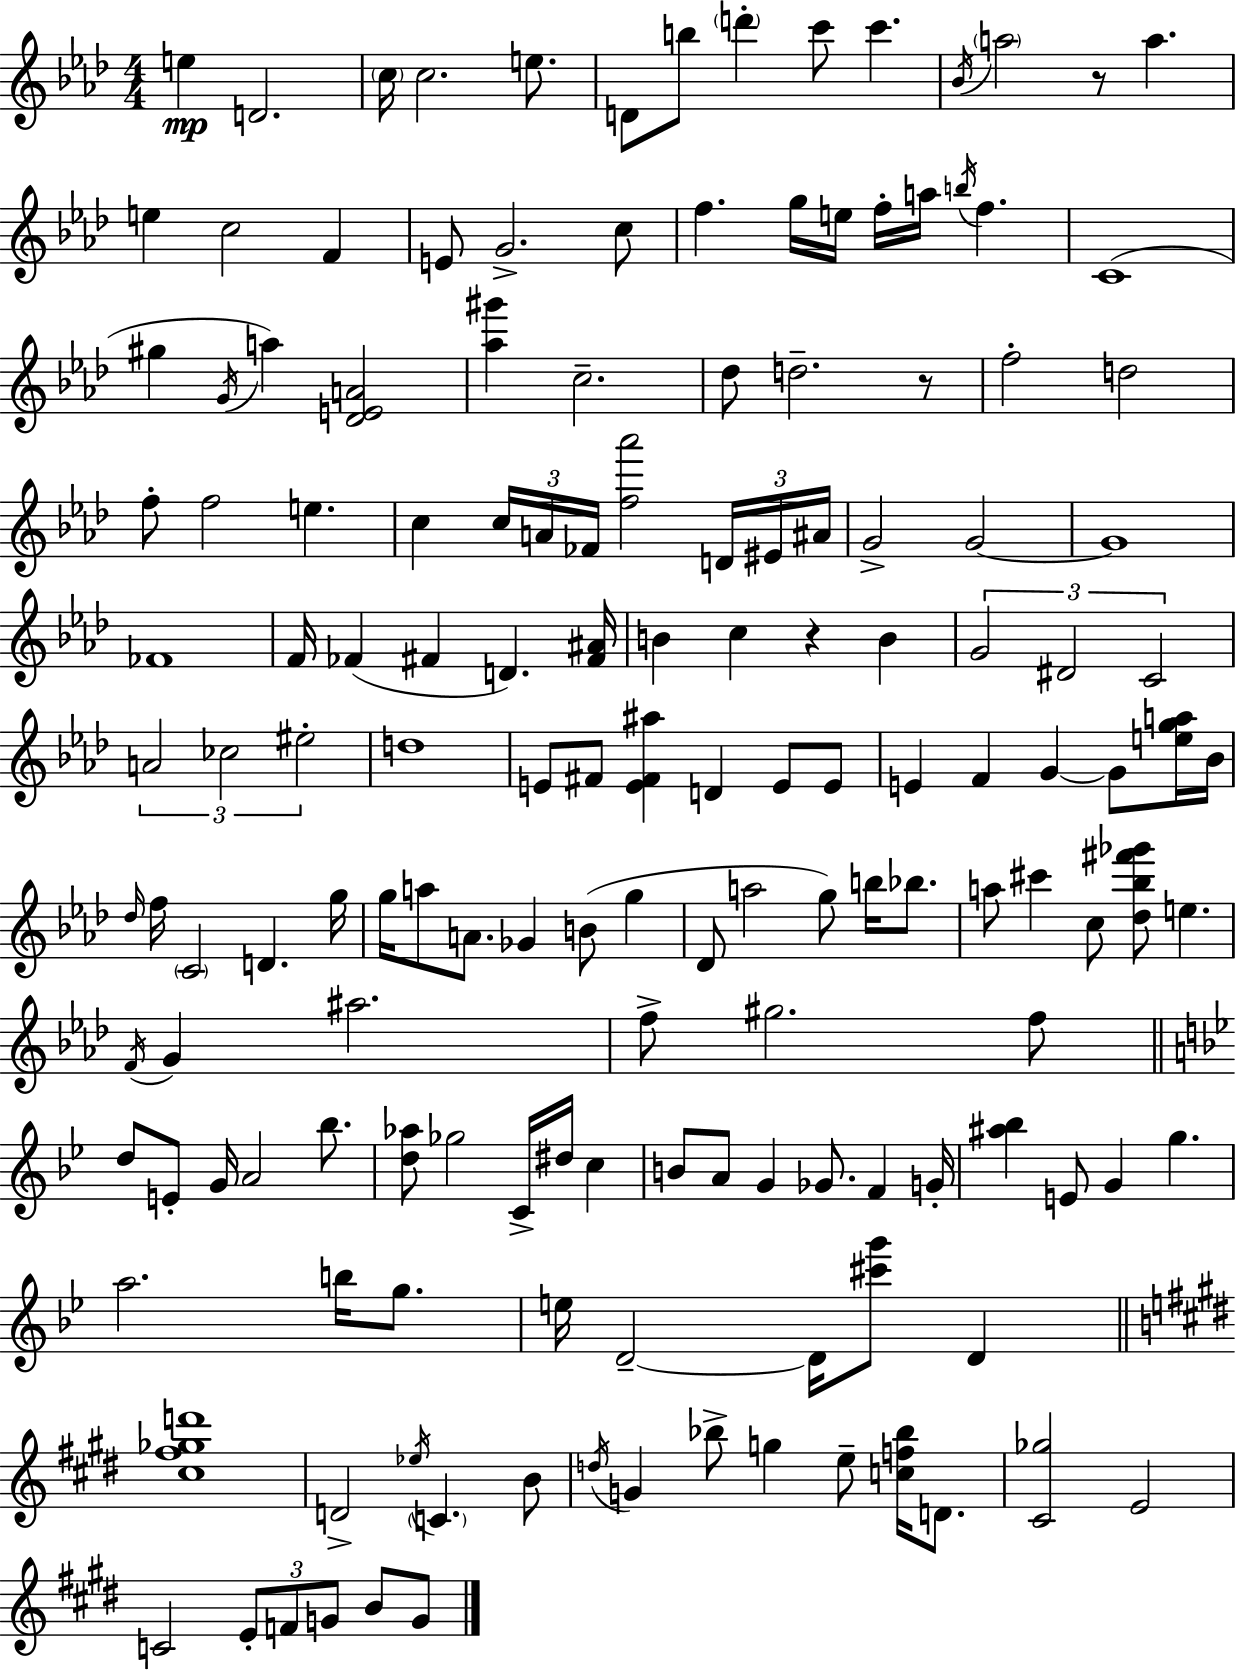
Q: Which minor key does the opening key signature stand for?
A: F minor